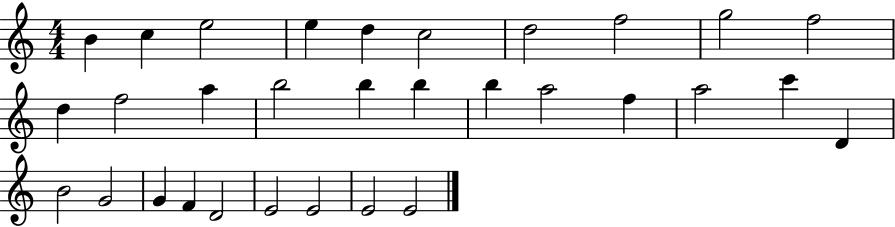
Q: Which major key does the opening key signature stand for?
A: C major